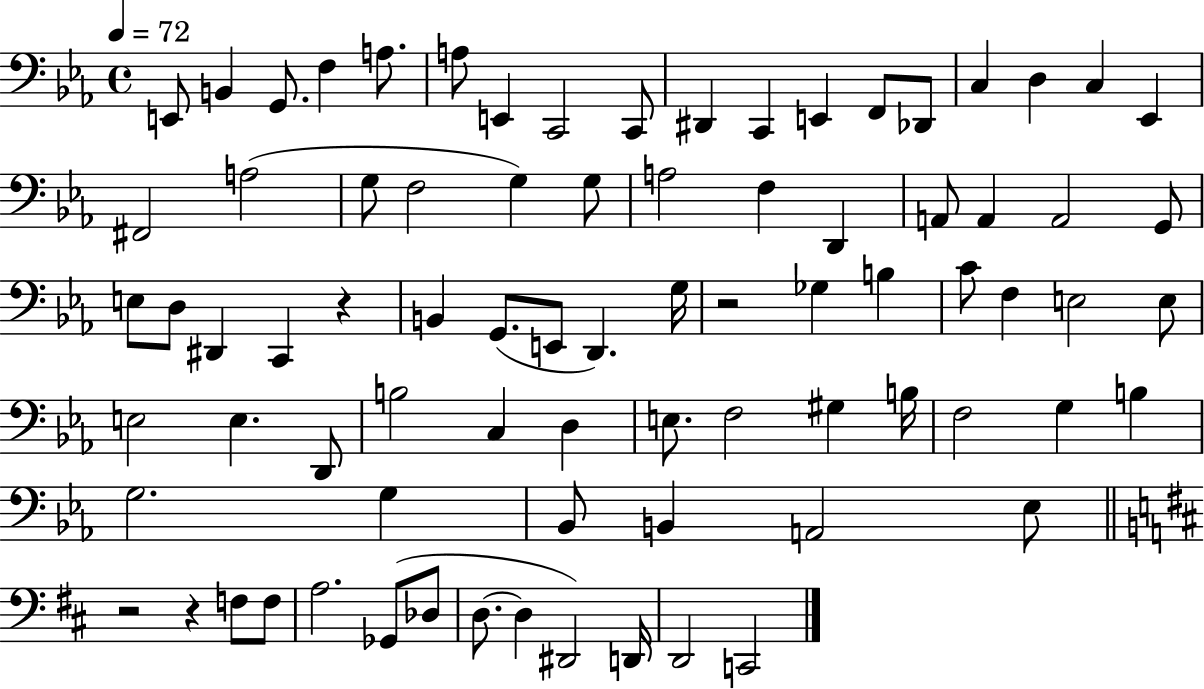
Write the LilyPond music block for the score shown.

{
  \clef bass
  \time 4/4
  \defaultTimeSignature
  \key ees \major
  \tempo 4 = 72
  e,8 b,4 g,8. f4 a8. | a8 e,4 c,2 c,8 | dis,4 c,4 e,4 f,8 des,8 | c4 d4 c4 ees,4 | \break fis,2 a2( | g8 f2 g4) g8 | a2 f4 d,4 | a,8 a,4 a,2 g,8 | \break e8 d8 dis,4 c,4 r4 | b,4 g,8.( e,8 d,4.) g16 | r2 ges4 b4 | c'8 f4 e2 e8 | \break e2 e4. d,8 | b2 c4 d4 | e8. f2 gis4 b16 | f2 g4 b4 | \break g2. g4 | bes,8 b,4 a,2 ees8 | \bar "||" \break \key d \major r2 r4 f8 f8 | a2. ges,8( des8 | d8.~ d4 dis,2) d,16 | d,2 c,2 | \break \bar "|."
}